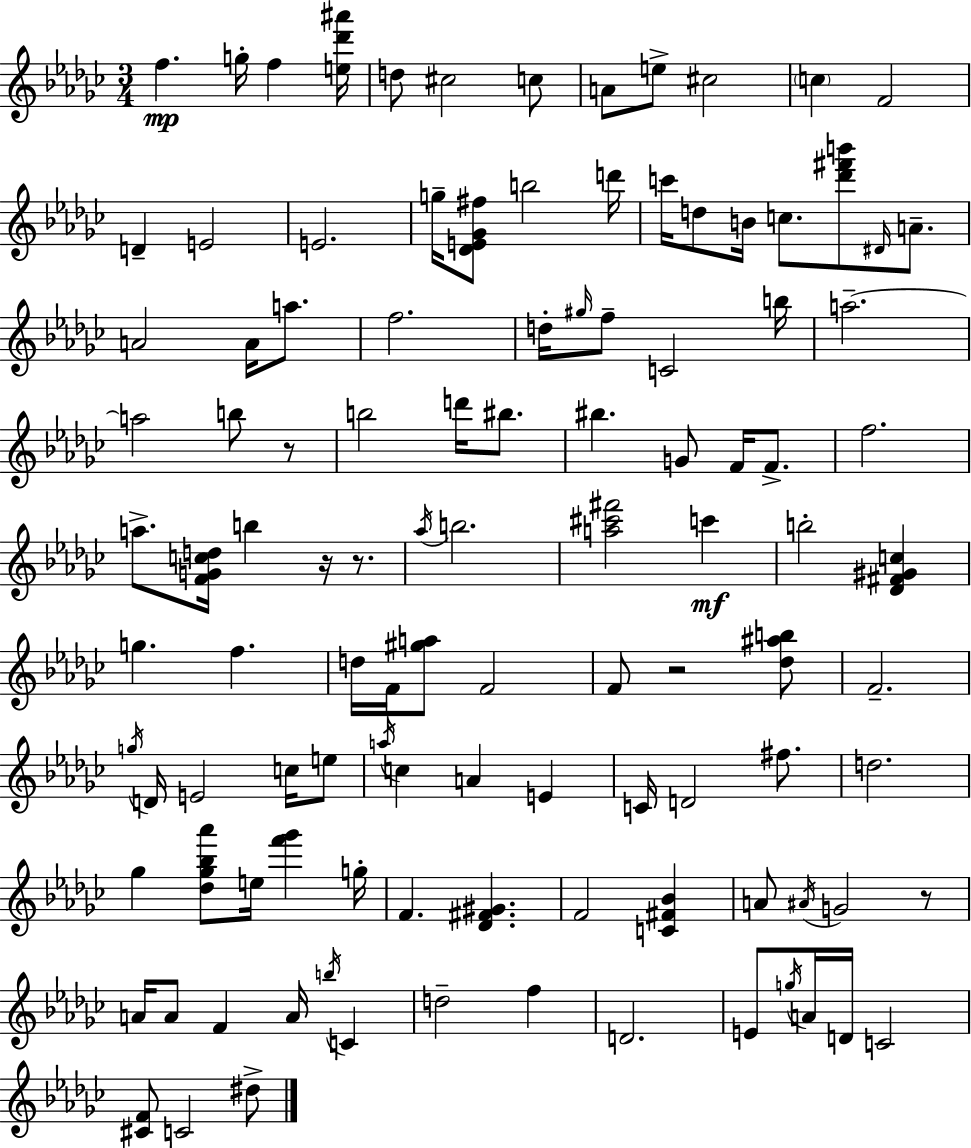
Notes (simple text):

F5/q. G5/s F5/q [E5,Db6,A#6]/s D5/e C#5/h C5/e A4/e E5/e C#5/h C5/q F4/h D4/q E4/h E4/h. G5/s [Db4,E4,Gb4,F#5]/e B5/h D6/s C6/s D5/e B4/s C5/e. [Db6,F#6,B6]/e {D#4/s} A4/e. A4/h A4/s A5/e. F5/h. D5/s {G#5/s} F5/e C4/h B5/s A5/h. A5/h B5/e R/e B5/h D6/s B#5/e. B#5/q. G4/e F4/s F4/e. F5/h. A5/e. [F4,G4,C5,D5]/s B5/q R/s R/e. {Ab5/s} B5/h. [A5,C#6,F#6]/h C6/q B5/h [Db4,F#4,G#4,C5]/q G5/q. F5/q. D5/s F4/s [G#5,A5]/e F4/h F4/e R/h [Db5,A#5,B5]/e F4/h. {G5/s} D4/s E4/h C5/s E5/e {A5/s} C5/q A4/q E4/q C4/s D4/h F#5/e. D5/h. Gb5/q [Db5,Gb5,Bb5,Ab6]/e E5/s [F6,Gb6]/q G5/s F4/q. [Db4,F#4,G#4]/q. F4/h [C4,F#4,Bb4]/q A4/e {A#4/s} G4/h R/e A4/s A4/e F4/q A4/s {B5/s} C4/q D5/h F5/q D4/h. E4/e {G5/s} A4/s D4/s C4/h [C#4,F4]/e C4/h D#5/e